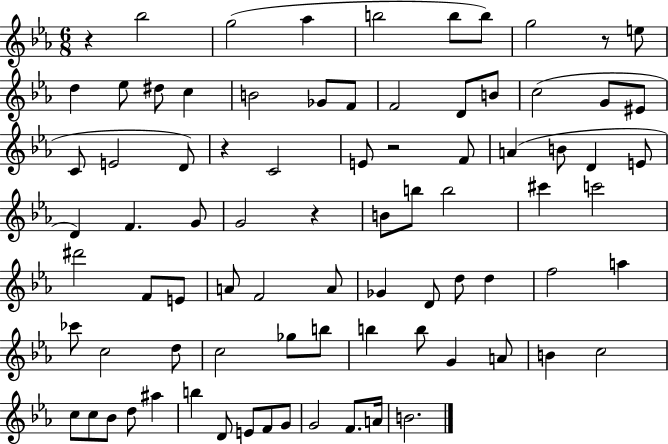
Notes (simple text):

R/q Bb5/h G5/h Ab5/q B5/h B5/e B5/e G5/h R/e E5/e D5/q Eb5/e D#5/e C5/q B4/h Gb4/e F4/e F4/h D4/e B4/e C5/h G4/e E#4/e C4/e E4/h D4/e R/q C4/h E4/e R/h F4/e A4/q B4/e D4/q E4/e D4/q F4/q. G4/e G4/h R/q B4/e B5/e B5/h C#6/q C6/h D#6/h F4/e E4/e A4/e F4/h A4/e Gb4/q D4/e D5/e D5/q F5/h A5/q Cb6/e C5/h D5/e C5/h Gb5/e B5/e B5/q B5/e G4/q A4/e B4/q C5/h C5/e C5/e Bb4/e D5/e A#5/q B5/q D4/e E4/e F4/e G4/e G4/h F4/e. A4/s B4/h.